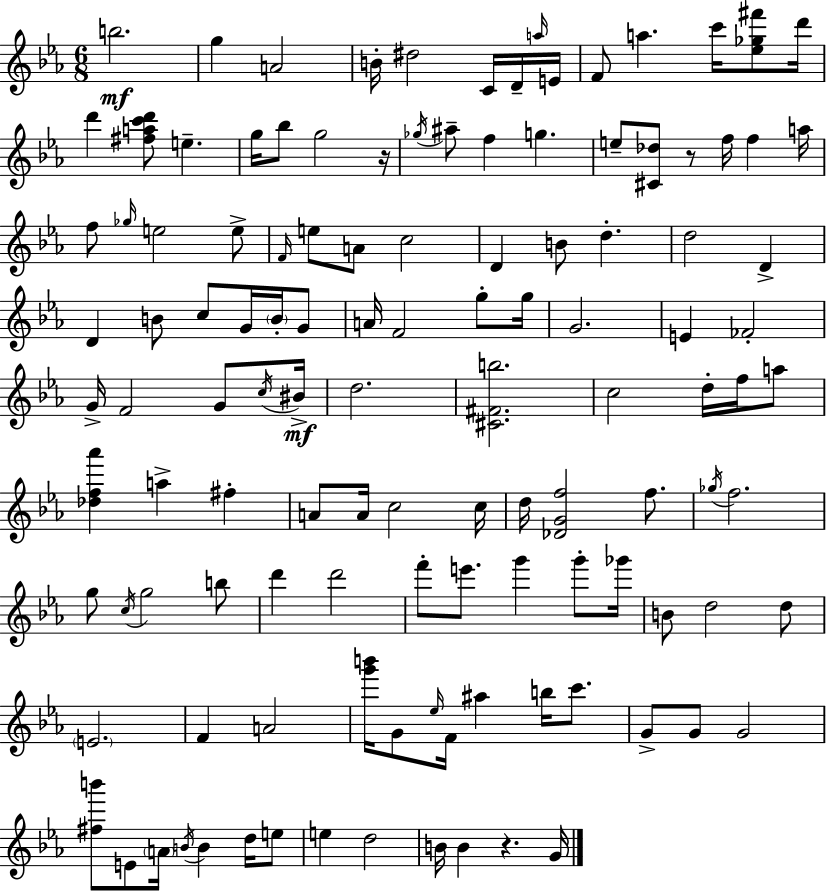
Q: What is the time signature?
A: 6/8